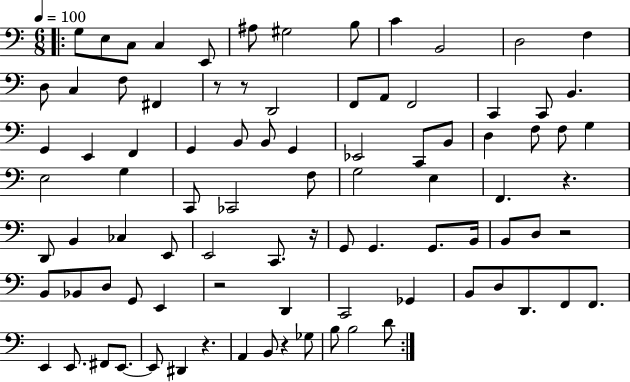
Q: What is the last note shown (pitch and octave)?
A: D4